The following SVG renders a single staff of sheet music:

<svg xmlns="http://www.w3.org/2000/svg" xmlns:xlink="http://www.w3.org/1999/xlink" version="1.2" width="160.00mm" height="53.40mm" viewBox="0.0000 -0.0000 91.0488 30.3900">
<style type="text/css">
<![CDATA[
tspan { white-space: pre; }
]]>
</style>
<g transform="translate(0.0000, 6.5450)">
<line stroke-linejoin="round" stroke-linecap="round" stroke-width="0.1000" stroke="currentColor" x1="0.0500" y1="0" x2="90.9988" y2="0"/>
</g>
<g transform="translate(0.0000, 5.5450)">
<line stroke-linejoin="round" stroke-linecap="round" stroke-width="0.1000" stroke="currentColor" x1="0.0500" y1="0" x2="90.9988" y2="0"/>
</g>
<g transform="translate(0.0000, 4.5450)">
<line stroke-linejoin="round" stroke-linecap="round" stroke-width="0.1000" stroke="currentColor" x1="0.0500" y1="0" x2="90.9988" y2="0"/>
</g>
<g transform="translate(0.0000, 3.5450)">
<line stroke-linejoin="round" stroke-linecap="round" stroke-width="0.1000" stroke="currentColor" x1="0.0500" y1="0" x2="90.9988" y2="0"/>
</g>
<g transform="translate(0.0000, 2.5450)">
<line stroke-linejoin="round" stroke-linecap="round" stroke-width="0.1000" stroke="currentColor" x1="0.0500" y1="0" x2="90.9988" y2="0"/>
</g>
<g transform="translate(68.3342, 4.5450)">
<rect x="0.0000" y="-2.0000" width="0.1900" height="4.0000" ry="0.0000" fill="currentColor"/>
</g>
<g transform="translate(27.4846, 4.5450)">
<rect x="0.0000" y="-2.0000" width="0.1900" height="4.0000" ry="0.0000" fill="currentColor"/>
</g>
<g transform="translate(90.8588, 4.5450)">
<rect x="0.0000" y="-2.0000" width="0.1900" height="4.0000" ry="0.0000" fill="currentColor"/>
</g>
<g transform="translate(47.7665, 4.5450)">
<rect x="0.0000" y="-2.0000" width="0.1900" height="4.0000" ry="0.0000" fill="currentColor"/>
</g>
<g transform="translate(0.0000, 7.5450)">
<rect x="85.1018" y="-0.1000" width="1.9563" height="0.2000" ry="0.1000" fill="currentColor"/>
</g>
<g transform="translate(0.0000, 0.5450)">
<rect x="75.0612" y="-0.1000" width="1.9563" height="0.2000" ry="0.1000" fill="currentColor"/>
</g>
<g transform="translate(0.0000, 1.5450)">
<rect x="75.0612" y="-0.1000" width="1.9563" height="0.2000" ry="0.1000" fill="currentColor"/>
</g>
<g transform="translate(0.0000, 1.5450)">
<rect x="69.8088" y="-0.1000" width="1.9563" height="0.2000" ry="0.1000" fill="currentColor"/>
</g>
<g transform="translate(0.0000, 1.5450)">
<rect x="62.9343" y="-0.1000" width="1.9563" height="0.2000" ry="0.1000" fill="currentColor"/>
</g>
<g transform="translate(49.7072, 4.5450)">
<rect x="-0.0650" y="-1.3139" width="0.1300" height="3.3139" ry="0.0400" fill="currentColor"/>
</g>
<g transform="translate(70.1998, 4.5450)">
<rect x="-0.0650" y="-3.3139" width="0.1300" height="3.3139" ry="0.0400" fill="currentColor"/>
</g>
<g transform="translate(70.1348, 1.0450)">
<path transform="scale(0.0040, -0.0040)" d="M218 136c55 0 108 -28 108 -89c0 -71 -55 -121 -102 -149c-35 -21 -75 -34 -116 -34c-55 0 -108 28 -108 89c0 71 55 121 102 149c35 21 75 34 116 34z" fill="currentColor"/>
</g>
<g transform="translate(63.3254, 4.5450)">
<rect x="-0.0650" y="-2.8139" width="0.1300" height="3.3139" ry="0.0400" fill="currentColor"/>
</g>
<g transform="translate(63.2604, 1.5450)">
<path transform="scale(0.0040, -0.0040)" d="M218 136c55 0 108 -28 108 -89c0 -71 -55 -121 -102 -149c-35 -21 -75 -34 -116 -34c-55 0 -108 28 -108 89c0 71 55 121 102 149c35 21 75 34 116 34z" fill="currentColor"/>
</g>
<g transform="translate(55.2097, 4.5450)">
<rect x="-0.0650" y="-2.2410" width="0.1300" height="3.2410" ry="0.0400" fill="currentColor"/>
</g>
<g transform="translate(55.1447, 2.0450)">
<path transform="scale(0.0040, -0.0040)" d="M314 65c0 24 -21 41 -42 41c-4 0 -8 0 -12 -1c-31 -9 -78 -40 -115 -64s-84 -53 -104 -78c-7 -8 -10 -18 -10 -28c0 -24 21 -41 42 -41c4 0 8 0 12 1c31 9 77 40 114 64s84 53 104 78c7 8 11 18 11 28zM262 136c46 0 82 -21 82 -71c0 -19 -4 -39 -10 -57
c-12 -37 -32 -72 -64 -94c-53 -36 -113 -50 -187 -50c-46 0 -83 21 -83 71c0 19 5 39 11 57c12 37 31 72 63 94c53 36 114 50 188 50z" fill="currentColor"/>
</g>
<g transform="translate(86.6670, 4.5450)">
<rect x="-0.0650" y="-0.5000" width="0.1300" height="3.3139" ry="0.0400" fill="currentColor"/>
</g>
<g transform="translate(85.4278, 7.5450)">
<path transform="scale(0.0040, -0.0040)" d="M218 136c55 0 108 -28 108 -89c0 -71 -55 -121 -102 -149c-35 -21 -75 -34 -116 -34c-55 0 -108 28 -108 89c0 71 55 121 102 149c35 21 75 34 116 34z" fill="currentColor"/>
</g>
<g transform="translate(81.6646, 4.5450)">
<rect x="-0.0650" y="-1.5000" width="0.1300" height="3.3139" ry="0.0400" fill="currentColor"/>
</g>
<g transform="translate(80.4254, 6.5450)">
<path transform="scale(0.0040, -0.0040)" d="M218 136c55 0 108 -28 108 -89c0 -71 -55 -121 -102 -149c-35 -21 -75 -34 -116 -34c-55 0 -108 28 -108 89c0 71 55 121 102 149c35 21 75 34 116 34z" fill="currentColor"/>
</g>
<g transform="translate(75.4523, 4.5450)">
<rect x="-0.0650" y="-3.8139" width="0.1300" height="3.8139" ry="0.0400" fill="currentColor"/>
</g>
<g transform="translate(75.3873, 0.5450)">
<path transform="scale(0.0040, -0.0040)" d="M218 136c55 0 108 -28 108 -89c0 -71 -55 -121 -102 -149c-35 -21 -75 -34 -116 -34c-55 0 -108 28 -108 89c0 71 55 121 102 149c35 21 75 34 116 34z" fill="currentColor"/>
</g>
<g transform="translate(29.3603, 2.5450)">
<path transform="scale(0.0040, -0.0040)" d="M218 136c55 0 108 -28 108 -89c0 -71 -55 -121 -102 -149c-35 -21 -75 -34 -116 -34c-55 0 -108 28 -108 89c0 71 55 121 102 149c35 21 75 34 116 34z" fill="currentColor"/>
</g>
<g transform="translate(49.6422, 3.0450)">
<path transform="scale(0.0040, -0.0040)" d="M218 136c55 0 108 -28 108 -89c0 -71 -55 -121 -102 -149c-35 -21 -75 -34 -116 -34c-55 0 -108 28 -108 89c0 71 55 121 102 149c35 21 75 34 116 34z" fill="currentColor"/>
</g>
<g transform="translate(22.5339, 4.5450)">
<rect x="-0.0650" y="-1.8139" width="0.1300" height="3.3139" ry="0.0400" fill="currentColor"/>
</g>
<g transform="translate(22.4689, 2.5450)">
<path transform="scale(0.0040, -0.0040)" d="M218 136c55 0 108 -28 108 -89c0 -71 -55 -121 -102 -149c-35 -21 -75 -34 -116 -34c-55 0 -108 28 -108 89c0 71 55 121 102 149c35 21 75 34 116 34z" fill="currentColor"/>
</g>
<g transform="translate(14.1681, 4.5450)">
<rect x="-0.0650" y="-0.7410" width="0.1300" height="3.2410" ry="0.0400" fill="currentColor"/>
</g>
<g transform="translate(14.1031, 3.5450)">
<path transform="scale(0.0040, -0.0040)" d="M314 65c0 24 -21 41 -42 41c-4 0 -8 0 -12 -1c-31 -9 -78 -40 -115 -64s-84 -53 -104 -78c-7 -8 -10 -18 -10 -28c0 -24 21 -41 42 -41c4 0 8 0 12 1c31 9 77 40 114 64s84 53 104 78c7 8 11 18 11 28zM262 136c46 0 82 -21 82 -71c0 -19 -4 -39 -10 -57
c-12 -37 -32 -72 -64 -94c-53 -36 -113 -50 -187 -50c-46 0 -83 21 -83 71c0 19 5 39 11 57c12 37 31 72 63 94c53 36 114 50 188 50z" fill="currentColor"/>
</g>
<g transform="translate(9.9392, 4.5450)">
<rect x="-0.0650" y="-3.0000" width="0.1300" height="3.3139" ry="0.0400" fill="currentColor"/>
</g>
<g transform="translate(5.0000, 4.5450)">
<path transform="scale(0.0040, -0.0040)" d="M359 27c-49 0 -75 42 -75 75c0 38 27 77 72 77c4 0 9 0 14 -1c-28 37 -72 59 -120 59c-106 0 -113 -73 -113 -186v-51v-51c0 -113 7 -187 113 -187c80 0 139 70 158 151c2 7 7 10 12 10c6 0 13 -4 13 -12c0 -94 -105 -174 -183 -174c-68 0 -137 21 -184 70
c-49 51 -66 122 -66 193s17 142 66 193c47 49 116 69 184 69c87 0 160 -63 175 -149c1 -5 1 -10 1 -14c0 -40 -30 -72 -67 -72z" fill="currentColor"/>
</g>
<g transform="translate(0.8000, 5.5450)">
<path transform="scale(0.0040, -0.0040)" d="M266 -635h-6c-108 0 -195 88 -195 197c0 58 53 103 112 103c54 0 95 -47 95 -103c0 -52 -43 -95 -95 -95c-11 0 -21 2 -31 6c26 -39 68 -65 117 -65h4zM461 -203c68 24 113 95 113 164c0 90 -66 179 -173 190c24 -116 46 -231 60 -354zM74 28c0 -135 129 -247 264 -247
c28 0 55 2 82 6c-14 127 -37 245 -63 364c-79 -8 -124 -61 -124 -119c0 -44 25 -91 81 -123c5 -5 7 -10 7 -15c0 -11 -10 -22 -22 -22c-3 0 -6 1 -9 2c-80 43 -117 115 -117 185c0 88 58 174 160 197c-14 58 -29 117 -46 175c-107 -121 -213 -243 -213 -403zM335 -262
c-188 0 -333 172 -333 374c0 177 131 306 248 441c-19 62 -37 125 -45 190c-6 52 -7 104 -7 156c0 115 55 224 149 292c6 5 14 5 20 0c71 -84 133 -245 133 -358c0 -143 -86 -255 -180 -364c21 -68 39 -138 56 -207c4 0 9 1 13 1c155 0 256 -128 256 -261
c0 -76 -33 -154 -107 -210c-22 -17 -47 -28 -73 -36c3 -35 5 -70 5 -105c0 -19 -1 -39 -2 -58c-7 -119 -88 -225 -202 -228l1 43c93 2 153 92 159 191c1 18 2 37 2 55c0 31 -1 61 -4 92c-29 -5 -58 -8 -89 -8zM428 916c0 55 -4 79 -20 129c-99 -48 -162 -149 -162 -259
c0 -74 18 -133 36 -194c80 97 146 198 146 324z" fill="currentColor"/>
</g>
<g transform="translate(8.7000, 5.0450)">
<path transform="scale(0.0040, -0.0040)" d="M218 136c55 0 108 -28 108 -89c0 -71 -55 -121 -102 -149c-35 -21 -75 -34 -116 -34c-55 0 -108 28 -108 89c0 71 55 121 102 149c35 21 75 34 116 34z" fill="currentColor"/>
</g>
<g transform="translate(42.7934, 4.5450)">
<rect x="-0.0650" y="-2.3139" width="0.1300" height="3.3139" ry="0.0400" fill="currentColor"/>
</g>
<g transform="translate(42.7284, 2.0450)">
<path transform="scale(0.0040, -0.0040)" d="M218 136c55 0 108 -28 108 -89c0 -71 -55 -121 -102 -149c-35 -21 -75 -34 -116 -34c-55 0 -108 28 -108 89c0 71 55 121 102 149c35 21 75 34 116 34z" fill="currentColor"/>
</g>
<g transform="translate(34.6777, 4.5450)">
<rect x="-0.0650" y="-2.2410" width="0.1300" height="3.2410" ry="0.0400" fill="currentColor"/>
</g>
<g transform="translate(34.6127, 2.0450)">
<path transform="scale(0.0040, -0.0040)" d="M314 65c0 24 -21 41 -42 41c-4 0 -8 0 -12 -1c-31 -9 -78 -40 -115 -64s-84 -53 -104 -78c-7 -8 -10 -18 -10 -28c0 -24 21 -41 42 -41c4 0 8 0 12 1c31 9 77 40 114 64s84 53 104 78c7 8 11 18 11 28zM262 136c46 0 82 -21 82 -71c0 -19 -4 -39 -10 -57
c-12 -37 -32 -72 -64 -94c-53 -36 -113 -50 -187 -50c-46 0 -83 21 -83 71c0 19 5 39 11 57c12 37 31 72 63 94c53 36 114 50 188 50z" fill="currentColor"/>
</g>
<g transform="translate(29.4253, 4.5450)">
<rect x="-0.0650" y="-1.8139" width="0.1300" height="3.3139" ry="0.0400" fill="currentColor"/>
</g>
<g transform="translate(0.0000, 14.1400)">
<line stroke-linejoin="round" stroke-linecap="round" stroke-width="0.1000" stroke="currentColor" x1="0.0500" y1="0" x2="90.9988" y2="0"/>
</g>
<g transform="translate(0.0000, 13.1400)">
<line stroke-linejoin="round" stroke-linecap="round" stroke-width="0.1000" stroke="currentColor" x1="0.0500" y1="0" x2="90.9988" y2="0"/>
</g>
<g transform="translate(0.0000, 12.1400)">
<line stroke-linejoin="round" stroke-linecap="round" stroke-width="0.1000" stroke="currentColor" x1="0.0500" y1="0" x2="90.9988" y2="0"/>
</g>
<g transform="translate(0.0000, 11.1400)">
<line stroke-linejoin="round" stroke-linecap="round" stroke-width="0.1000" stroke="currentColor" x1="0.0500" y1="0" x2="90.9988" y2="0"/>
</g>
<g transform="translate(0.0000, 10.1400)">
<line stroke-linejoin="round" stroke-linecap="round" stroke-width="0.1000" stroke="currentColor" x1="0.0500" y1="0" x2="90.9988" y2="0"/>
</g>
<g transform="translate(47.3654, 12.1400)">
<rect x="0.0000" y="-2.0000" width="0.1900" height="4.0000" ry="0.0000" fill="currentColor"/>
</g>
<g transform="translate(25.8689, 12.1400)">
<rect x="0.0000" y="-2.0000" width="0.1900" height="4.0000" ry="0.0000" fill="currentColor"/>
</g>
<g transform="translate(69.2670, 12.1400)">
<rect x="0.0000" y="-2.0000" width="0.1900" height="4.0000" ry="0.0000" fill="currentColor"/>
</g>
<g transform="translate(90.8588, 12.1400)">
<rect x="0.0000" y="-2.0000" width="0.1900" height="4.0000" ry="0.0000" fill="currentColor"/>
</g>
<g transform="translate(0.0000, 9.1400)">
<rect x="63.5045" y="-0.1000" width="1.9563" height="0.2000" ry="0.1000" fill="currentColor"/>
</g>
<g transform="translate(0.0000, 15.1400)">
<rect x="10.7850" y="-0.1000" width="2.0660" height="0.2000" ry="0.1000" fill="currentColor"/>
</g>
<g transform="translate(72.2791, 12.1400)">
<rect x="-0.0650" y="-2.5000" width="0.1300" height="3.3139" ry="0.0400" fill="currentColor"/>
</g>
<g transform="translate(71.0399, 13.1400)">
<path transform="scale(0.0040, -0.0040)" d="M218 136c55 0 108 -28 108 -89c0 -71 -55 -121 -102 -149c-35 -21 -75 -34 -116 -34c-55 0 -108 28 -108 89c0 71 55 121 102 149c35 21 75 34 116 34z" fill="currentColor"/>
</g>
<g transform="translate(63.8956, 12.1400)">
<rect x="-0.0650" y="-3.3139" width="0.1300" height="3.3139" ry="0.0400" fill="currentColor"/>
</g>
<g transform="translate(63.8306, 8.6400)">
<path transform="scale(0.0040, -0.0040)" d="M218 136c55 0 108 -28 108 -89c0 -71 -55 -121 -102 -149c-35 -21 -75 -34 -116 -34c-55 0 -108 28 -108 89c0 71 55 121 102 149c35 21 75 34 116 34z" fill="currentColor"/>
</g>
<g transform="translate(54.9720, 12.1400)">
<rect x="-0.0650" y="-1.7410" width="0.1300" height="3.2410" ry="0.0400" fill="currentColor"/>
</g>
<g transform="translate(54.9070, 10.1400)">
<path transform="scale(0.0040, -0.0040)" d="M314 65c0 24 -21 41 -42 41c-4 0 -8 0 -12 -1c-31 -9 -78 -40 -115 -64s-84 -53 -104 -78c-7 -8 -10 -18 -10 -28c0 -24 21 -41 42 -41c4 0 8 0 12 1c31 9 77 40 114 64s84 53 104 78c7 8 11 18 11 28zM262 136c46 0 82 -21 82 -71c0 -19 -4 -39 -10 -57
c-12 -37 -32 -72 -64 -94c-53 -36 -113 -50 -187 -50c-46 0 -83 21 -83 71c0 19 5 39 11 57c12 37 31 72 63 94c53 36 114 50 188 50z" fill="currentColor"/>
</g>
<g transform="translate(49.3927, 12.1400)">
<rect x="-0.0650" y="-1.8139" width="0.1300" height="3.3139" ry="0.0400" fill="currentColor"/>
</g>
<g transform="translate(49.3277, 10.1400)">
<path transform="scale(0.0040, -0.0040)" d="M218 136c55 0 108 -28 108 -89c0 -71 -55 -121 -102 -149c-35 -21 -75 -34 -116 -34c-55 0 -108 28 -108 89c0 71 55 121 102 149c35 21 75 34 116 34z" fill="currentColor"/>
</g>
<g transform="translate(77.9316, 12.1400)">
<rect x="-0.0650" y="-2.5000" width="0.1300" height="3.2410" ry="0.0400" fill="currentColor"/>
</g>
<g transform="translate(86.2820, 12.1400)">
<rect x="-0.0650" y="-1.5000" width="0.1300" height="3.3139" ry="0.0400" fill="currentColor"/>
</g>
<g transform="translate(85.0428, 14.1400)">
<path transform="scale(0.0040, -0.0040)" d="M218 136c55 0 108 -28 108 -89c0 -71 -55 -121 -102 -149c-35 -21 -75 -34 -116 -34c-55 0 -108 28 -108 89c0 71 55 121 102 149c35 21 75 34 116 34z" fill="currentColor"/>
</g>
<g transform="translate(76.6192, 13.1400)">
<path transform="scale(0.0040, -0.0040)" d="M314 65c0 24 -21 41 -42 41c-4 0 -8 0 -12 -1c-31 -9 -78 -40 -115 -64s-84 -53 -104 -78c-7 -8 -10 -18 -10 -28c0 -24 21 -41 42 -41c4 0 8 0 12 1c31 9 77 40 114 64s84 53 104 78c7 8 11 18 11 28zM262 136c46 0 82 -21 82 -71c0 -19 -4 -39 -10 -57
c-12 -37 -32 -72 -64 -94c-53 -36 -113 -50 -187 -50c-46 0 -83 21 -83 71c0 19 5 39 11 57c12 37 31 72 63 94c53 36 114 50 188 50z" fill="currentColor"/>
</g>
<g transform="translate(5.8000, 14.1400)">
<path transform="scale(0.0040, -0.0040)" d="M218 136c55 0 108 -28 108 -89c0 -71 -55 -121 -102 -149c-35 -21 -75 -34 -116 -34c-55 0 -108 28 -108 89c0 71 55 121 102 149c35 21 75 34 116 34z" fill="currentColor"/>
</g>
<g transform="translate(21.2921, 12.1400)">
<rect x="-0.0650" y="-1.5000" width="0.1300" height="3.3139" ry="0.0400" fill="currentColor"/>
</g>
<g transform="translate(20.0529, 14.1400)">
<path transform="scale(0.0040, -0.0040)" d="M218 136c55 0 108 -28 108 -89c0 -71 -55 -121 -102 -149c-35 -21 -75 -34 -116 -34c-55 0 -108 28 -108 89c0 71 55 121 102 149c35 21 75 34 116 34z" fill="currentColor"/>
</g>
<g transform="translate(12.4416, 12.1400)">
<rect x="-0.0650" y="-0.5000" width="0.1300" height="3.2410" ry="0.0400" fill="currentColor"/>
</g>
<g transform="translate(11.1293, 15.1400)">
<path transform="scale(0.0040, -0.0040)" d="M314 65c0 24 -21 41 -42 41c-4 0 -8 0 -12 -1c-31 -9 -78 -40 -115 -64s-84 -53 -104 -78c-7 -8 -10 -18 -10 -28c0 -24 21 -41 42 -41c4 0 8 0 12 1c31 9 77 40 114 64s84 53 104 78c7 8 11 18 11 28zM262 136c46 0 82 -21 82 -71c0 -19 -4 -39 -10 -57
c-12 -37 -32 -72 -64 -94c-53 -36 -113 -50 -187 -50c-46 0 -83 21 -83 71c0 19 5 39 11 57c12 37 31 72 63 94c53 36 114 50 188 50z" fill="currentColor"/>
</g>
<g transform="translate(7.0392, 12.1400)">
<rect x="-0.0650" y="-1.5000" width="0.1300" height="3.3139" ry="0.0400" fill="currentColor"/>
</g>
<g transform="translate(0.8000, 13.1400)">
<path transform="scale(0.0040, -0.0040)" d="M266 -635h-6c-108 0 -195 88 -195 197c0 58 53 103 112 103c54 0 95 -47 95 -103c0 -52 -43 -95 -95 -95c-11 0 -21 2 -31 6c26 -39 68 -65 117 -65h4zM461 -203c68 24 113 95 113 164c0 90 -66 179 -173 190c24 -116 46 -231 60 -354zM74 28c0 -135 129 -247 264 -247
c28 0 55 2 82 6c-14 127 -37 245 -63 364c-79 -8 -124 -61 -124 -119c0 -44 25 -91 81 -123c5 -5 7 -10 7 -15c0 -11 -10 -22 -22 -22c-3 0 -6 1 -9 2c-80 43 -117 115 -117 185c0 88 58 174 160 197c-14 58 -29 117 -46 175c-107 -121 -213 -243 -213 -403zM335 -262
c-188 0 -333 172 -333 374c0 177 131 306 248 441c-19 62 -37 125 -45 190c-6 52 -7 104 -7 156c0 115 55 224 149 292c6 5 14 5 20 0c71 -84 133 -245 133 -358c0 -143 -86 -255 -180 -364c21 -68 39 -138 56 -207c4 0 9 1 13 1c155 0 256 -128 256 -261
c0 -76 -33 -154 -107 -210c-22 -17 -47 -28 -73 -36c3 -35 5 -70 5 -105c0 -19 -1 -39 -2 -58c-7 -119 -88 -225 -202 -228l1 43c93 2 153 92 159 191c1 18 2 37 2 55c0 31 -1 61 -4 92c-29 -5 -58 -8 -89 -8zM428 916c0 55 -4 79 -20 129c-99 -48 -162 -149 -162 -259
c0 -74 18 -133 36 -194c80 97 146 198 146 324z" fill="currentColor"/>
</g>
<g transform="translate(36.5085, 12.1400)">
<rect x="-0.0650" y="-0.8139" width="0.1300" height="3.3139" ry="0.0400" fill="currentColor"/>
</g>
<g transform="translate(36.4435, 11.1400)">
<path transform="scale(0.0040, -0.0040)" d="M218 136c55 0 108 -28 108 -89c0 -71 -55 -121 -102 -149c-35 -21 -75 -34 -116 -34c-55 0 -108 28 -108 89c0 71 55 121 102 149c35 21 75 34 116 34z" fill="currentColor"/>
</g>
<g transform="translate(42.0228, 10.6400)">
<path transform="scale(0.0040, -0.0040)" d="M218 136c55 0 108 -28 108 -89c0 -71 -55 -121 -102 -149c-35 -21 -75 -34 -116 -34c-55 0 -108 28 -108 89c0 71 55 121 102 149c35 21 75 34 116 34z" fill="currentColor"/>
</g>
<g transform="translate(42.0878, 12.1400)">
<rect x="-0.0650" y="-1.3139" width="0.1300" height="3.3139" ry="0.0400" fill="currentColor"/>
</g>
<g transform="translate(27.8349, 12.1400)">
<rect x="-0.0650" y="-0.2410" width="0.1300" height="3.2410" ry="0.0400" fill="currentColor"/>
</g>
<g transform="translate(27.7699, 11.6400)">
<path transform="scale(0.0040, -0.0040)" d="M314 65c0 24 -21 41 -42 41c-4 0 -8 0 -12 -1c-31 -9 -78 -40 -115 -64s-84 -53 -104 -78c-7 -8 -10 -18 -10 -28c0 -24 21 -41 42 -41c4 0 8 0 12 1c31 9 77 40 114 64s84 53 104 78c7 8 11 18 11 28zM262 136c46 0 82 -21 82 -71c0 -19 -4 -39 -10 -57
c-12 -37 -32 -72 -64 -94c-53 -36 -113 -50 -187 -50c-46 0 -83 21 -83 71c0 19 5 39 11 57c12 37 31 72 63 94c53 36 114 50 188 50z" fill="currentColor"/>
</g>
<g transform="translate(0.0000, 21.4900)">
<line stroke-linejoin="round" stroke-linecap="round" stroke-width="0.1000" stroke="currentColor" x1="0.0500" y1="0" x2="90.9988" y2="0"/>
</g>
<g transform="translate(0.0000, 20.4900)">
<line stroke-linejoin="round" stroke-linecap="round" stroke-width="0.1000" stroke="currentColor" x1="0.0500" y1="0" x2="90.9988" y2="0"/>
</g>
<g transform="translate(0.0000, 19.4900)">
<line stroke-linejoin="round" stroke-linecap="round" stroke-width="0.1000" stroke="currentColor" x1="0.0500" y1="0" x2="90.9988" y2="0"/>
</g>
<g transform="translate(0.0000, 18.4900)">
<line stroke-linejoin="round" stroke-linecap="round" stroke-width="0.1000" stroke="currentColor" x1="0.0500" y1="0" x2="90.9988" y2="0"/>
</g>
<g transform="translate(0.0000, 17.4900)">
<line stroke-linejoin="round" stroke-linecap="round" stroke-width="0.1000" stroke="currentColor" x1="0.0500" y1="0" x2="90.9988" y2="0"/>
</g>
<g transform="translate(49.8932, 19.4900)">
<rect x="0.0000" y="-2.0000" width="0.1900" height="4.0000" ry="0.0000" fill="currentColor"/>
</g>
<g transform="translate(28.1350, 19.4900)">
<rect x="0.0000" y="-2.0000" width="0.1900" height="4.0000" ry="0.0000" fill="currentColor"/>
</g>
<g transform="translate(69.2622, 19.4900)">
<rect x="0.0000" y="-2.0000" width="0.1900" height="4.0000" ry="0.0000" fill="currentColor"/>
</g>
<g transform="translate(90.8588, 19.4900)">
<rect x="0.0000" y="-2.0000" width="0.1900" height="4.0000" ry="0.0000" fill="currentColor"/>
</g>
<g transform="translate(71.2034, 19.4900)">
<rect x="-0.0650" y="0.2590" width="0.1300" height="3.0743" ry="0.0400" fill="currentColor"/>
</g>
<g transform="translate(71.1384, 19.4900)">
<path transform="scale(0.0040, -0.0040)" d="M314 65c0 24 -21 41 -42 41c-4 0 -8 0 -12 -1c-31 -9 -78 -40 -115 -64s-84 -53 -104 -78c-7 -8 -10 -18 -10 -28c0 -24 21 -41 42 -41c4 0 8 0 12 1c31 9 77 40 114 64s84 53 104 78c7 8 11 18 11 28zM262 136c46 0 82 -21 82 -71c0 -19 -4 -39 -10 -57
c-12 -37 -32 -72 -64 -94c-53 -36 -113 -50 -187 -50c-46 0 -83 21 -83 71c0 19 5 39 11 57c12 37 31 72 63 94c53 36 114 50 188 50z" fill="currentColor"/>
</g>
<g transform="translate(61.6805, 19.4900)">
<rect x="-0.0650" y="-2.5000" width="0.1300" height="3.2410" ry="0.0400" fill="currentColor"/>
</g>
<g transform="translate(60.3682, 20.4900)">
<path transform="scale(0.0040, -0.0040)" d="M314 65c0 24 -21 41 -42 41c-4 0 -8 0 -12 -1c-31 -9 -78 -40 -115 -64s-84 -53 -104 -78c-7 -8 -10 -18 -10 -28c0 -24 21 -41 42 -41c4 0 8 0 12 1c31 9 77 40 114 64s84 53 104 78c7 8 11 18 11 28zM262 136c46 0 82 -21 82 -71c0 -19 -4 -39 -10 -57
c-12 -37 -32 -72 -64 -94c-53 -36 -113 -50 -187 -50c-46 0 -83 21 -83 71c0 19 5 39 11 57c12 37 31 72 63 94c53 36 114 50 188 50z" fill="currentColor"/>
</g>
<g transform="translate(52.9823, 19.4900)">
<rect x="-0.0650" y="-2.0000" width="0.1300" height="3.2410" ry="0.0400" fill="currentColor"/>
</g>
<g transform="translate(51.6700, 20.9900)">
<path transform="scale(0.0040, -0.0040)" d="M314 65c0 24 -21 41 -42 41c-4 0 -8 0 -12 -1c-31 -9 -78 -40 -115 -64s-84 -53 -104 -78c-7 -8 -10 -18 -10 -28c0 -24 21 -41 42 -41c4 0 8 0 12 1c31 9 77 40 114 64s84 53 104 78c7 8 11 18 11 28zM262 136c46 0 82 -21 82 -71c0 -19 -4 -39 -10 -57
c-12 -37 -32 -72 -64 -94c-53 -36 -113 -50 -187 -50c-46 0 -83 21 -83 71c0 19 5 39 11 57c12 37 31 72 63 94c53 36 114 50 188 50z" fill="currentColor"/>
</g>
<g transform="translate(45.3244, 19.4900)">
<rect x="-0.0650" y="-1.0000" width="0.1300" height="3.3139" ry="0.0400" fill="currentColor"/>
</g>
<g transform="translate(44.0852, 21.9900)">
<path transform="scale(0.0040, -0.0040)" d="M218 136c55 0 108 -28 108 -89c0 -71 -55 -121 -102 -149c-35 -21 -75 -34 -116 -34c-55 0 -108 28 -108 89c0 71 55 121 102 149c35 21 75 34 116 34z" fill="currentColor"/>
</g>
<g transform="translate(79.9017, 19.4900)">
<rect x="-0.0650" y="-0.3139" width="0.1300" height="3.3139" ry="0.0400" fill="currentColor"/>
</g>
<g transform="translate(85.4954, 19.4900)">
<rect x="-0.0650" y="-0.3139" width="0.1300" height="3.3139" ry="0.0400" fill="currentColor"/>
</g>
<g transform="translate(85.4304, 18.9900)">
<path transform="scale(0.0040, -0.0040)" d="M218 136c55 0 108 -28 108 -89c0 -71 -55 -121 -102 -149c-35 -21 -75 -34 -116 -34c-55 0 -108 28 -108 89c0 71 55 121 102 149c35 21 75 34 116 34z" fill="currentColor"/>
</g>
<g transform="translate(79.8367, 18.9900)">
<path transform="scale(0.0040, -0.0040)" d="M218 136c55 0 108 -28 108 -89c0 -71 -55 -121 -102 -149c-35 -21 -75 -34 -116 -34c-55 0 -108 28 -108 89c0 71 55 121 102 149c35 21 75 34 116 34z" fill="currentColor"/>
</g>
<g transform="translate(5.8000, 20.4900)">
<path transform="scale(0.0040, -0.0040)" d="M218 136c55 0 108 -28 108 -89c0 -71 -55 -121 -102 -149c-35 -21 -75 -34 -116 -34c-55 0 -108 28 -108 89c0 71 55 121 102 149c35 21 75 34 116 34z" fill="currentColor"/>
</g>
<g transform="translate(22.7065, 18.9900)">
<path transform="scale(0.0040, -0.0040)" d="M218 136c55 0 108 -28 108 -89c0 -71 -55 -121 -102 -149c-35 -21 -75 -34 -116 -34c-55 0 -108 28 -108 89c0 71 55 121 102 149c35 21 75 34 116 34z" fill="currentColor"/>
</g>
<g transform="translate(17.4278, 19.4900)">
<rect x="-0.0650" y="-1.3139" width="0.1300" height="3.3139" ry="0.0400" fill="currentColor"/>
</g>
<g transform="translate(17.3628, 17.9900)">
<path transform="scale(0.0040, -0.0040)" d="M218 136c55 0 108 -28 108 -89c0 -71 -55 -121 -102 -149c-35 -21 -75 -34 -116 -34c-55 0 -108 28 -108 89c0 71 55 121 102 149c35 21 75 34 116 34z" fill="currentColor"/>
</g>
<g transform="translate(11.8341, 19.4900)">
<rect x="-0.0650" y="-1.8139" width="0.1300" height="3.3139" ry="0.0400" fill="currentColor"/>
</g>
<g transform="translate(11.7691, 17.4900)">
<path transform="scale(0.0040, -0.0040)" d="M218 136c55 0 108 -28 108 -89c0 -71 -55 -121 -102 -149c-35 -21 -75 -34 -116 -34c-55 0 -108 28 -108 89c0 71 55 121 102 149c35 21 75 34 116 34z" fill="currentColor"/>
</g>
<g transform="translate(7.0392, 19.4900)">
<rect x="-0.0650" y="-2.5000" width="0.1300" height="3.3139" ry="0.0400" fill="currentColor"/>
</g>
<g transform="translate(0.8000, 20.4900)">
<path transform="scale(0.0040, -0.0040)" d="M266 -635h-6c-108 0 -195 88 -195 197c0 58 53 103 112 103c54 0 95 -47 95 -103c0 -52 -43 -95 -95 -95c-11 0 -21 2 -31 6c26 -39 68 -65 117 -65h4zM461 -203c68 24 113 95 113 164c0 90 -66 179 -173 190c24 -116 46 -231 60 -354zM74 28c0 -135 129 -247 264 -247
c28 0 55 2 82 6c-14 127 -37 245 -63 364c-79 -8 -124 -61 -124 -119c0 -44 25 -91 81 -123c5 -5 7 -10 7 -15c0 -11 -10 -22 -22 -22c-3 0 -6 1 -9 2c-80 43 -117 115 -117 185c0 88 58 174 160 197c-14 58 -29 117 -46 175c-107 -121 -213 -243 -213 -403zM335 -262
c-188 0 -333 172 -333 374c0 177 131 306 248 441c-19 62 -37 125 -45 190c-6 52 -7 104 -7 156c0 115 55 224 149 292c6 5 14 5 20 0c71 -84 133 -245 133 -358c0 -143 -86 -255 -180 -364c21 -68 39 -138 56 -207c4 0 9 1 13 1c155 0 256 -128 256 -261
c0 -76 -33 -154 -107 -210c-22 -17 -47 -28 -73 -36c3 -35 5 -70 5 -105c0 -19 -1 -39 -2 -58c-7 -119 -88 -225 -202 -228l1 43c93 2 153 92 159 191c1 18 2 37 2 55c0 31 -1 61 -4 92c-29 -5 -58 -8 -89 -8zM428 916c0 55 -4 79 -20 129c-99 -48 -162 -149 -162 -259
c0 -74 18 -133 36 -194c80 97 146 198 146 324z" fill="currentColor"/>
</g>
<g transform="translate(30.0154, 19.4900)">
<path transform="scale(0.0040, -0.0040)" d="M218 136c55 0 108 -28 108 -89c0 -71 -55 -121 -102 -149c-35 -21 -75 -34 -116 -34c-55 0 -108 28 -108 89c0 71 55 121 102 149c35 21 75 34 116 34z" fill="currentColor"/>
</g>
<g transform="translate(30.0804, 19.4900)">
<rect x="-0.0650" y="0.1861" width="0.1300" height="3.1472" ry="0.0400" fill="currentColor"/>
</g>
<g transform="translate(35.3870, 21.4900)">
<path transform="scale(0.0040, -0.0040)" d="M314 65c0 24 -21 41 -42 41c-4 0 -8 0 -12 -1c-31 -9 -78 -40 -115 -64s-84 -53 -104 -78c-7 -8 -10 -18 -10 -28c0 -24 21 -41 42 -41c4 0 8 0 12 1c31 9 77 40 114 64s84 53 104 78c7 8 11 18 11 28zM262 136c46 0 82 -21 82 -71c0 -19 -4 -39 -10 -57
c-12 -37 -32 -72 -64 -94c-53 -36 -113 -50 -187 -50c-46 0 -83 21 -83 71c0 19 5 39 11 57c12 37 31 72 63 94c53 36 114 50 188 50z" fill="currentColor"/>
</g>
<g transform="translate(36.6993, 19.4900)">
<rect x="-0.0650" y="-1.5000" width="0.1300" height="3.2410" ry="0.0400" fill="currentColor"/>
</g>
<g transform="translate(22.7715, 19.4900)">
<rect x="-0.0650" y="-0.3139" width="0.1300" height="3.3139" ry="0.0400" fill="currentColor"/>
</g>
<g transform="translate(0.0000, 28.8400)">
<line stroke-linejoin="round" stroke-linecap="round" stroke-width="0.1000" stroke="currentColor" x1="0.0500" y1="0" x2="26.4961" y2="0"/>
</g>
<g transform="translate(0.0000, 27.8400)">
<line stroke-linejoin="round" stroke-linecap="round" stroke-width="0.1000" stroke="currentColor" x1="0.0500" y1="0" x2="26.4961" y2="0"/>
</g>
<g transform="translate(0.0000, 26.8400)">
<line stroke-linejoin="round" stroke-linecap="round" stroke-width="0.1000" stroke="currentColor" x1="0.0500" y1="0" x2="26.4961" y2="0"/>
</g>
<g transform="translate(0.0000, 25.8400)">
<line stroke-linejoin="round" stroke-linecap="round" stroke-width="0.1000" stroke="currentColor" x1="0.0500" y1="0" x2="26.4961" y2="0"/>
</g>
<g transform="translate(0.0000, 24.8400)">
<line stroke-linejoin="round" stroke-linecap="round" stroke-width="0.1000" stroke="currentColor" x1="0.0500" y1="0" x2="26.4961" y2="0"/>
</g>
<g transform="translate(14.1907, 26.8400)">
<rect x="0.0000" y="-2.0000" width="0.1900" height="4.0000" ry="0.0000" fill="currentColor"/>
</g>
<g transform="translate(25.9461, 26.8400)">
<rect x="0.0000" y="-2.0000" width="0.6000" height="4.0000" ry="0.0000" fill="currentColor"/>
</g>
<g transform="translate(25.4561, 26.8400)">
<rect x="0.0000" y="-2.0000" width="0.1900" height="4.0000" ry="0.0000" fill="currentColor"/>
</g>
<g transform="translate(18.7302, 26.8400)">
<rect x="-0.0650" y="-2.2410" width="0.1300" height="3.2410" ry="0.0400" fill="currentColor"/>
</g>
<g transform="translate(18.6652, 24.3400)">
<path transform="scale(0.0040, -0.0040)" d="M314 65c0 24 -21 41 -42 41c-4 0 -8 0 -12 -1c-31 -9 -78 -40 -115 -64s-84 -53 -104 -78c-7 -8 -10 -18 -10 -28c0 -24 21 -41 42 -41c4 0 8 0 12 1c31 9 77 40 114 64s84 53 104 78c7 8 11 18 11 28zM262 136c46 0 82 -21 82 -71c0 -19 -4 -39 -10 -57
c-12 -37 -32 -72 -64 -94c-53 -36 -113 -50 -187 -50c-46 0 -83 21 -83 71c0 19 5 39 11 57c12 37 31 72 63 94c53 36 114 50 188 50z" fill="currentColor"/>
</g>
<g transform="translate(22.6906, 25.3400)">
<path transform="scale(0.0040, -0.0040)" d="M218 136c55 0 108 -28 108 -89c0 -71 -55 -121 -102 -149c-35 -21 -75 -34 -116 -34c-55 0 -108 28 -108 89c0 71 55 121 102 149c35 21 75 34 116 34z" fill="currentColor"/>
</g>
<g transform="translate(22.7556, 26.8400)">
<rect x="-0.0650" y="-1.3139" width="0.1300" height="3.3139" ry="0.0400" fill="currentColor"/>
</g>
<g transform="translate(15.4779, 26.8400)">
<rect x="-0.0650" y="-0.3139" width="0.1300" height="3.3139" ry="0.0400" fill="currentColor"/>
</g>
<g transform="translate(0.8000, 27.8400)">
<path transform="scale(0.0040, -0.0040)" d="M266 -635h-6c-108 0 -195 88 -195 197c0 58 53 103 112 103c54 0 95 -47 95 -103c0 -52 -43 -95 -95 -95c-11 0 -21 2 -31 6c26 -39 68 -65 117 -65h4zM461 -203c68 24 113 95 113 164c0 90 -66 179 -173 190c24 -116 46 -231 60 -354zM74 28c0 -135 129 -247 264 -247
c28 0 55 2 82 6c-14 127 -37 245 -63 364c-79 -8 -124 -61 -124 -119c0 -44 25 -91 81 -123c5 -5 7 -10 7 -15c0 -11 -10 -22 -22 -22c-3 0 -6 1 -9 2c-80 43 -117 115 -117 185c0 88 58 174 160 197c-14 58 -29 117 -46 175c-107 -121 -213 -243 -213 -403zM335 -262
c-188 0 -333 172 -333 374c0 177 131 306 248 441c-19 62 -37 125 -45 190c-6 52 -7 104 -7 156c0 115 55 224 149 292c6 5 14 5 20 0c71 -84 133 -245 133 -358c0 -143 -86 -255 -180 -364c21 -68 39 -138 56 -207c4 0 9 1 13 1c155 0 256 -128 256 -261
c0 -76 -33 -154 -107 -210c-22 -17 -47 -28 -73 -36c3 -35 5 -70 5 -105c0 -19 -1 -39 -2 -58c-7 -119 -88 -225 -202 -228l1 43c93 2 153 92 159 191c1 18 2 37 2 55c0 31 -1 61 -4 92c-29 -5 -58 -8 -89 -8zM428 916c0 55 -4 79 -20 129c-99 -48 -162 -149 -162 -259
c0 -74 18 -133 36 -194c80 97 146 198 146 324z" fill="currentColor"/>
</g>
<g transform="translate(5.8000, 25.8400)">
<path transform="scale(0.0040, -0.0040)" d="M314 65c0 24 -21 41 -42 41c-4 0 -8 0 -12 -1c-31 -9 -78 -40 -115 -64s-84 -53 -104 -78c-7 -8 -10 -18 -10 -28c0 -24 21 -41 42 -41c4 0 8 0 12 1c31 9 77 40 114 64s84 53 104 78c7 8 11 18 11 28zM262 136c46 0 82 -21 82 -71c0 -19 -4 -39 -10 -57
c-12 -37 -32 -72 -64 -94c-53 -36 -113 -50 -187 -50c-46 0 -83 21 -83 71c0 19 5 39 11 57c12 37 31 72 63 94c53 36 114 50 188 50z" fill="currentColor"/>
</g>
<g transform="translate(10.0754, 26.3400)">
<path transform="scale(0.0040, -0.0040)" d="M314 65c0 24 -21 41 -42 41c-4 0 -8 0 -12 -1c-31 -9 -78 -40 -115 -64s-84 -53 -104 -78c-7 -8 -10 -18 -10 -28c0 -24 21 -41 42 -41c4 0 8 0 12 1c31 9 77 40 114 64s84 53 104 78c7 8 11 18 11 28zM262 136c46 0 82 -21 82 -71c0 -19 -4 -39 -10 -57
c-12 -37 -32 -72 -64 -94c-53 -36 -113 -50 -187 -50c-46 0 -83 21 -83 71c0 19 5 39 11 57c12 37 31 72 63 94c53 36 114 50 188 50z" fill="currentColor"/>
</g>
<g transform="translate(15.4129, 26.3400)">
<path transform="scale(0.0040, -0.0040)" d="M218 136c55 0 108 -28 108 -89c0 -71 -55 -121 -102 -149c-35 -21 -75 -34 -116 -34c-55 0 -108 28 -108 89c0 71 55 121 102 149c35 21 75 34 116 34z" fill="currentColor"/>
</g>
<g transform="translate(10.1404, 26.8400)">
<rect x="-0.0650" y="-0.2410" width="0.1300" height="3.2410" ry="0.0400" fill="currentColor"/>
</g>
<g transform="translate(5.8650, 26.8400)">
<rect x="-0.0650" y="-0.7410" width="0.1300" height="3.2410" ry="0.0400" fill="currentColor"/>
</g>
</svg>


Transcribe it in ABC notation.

X:1
T:
M:C
L:1/8
K:C
A2 d4 f2 | f2 g4 g2 | e2 g4 a2 | b2 c'2 E2 C2 |
E2 C4 E2 | c4 d2 e2 | f2 f4 b2 | G2 G4 E2 |
G2 f2 e2 c2 | B2 E4 D2 | F4 G4 | B4 c2 c2 |
d4 c4 | c2 g4 e2 |]